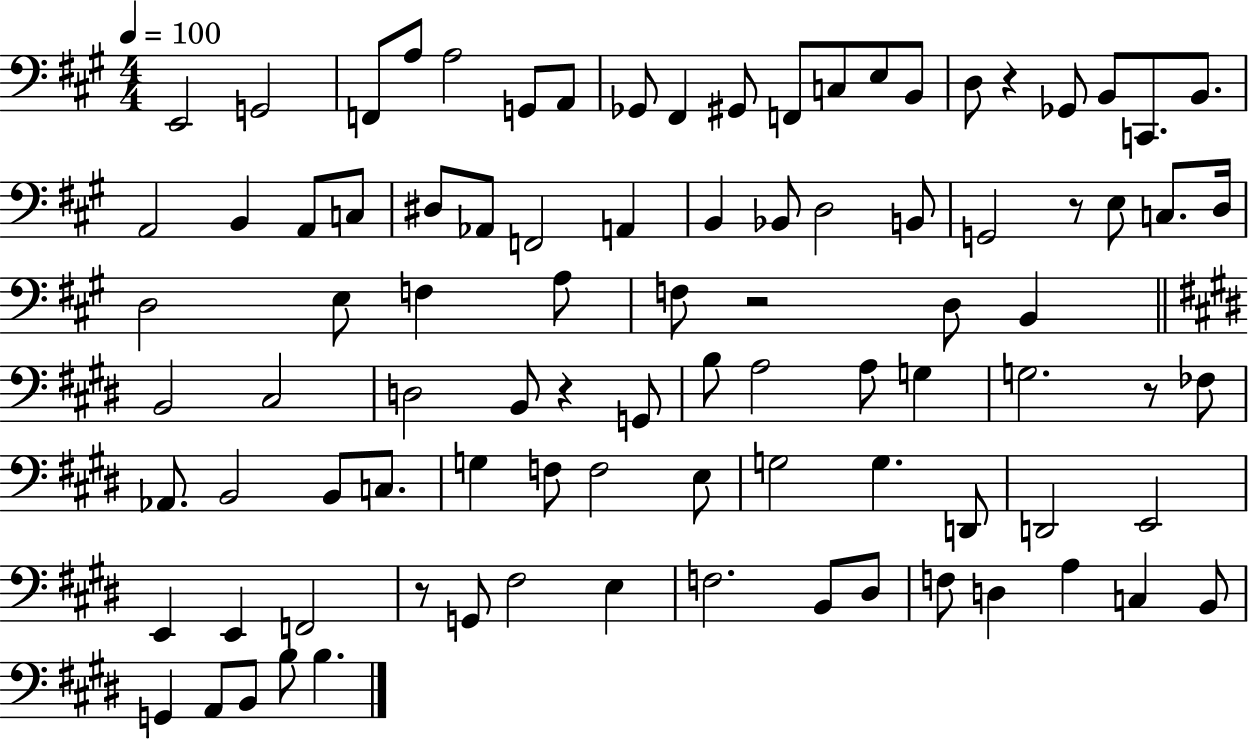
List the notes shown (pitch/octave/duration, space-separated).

E2/h G2/h F2/e A3/e A3/h G2/e A2/e Gb2/e F#2/q G#2/e F2/e C3/e E3/e B2/e D3/e R/q Gb2/e B2/e C2/e. B2/e. A2/h B2/q A2/e C3/e D#3/e Ab2/e F2/h A2/q B2/q Bb2/e D3/h B2/e G2/h R/e E3/e C3/e. D3/s D3/h E3/e F3/q A3/e F3/e R/h D3/e B2/q B2/h C#3/h D3/h B2/e R/q G2/e B3/e A3/h A3/e G3/q G3/h. R/e Fb3/e Ab2/e. B2/h B2/e C3/e. G3/q F3/e F3/h E3/e G3/h G3/q. D2/e D2/h E2/h E2/q E2/q F2/h R/e G2/e F#3/h E3/q F3/h. B2/e D#3/e F3/e D3/q A3/q C3/q B2/e G2/q A2/e B2/e B3/e B3/q.